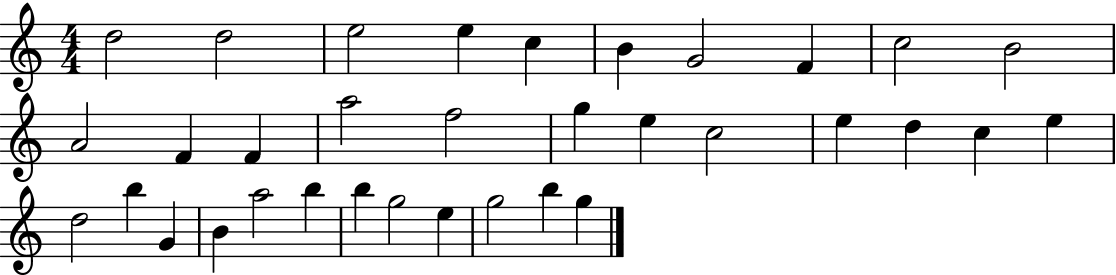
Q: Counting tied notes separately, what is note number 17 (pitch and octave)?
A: E5